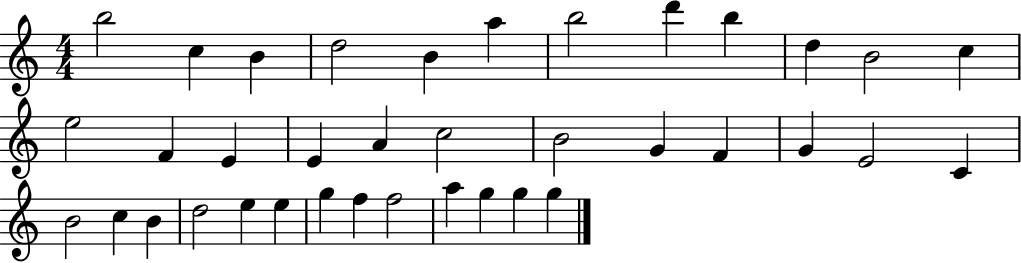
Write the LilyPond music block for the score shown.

{
  \clef treble
  \numericTimeSignature
  \time 4/4
  \key c \major
  b''2 c''4 b'4 | d''2 b'4 a''4 | b''2 d'''4 b''4 | d''4 b'2 c''4 | \break e''2 f'4 e'4 | e'4 a'4 c''2 | b'2 g'4 f'4 | g'4 e'2 c'4 | \break b'2 c''4 b'4 | d''2 e''4 e''4 | g''4 f''4 f''2 | a''4 g''4 g''4 g''4 | \break \bar "|."
}